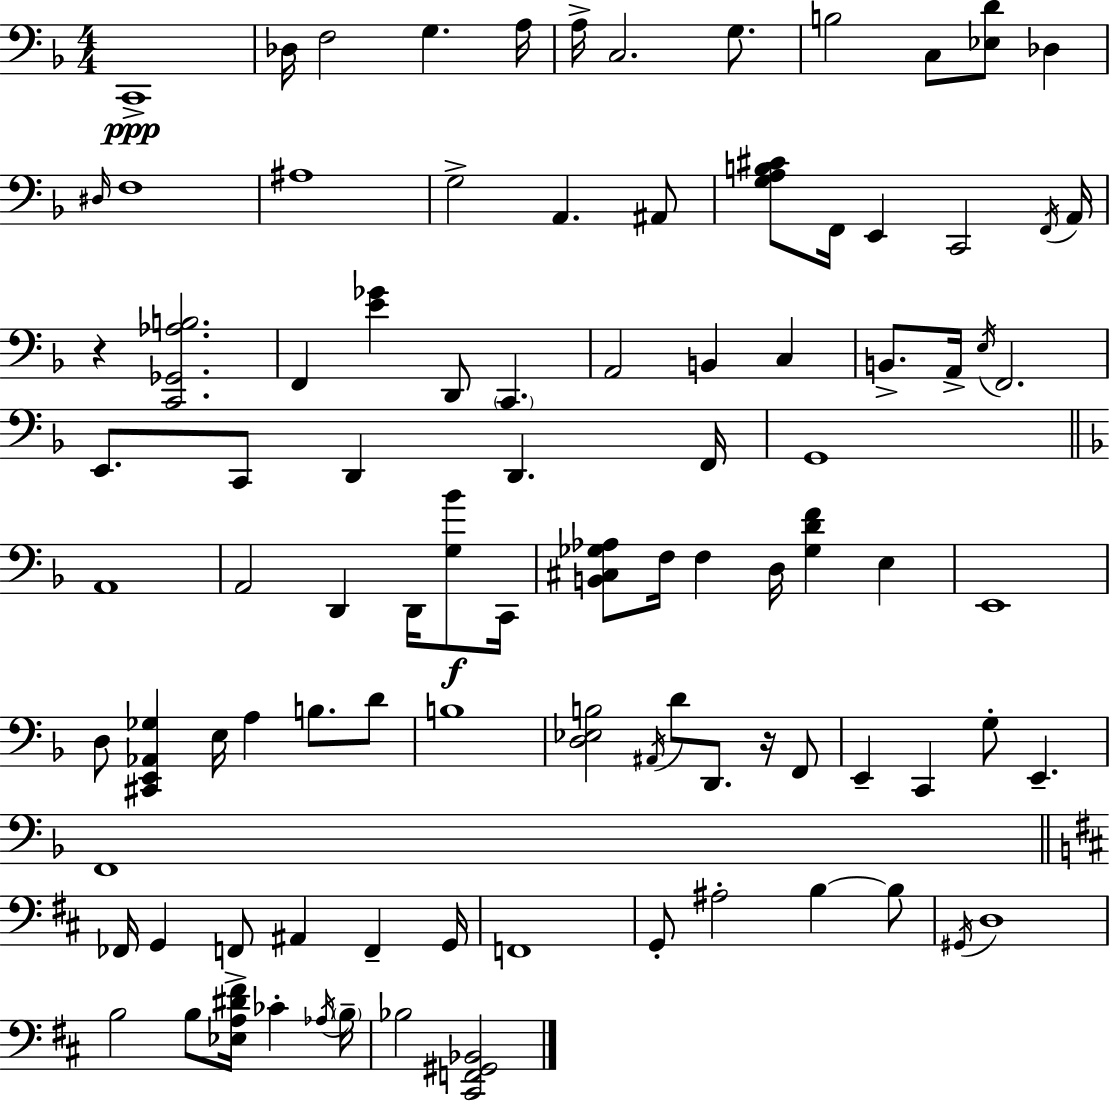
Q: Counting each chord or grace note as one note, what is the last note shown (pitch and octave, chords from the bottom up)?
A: [C#2,F2,G#2,Bb2]